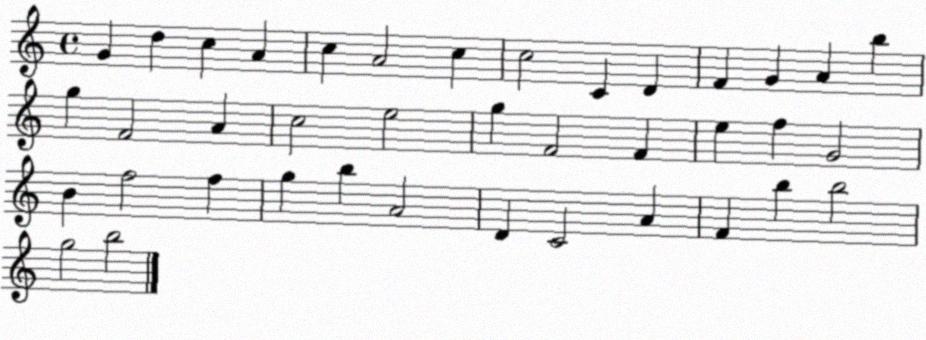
X:1
T:
M:C
L:1/8
K:C
G2 d2 c2 A2 | c2 A4 c2 | c4 C2 D2 | F2 G2 A2 b2 |
g2 F4 A2 | c4 e4 | g2 F4 F2 | e2 f2 G4 |
B2 f4 f2 | g2 b2 A4 | D2 C4 A2 | F2 b2 b4 |
g4 b4 |]